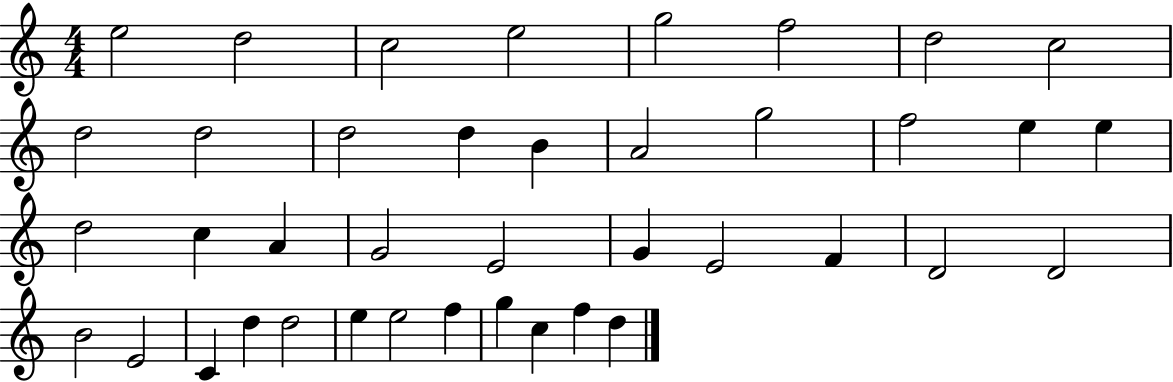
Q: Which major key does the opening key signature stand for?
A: C major